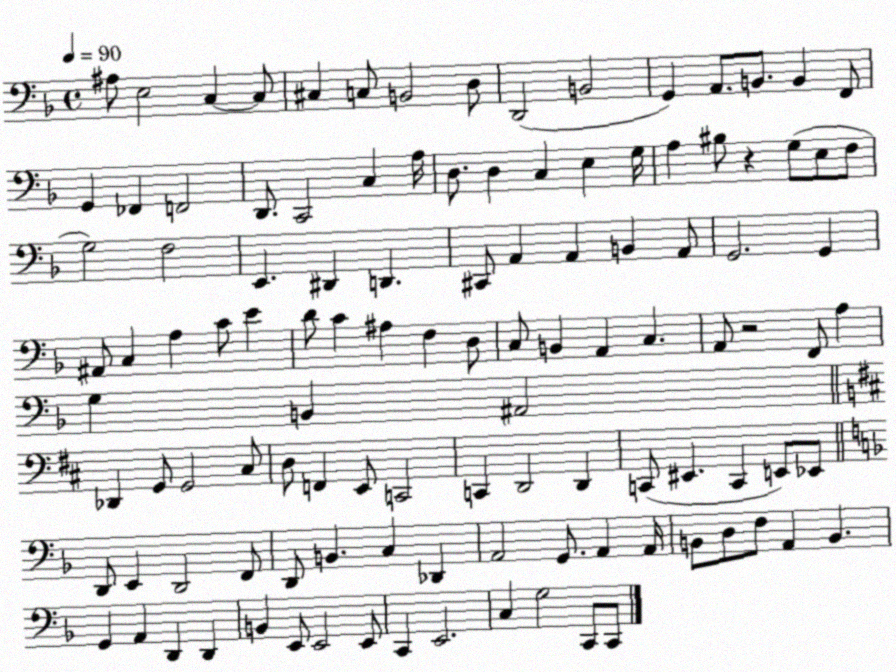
X:1
T:
M:C
L:1/8
Q:1/4=90
K:F clef=bass
^A, E,4 C,2- C, | ^C,2 =C, =B,,4 D, | (D,,4 =B,,4 | G,,2) A,,3/2 =B,,3/2 =B,,2 F,, |
G,,2 _F,,2 =F,,4 | D,,3/2 C,,4 C,2 A,/2 | D,3/2 D,2 C,2 E,2 G,/2 | A,2 ^B, z2 (G, E, F, |
G,4) F,4 | E,,3 ^D,,2 =D,,3 | ^C,, A,,2 A,,2 =B,,2 A,, | G,,6 G,,2 |
^A,, C,2 =A,2 C E2 | D C2 ^A,2 F,2 D, | C, =B,,2 A,,2 C,3 | A,, z4 F,, A,2 |
G,2 =B,,2 ^A,,4 ||
K:D clef=bass
_D,,2 G,, G,,4 C, | D, =F,,2 E,, =C,,4 | =C,,2 D,,4 D,,2 | (=C,, ^E,,3 =C,,2 =E,,) _E,, ||
K:F clef=bass
D,, E,,2 D,,4 F,, | D,, =B,,3 C,2 _D,,2 | A,,4 G,,3/2 A,,2 A,,/2 | =B,, D, F, A,,2 =B,,3 |
G,,2 A,,2 D,,2 D,,2 | =B,,2 E,, E,,4 E,, | C,,2 E,,6 | C,2 G,4 C,, C,, |]